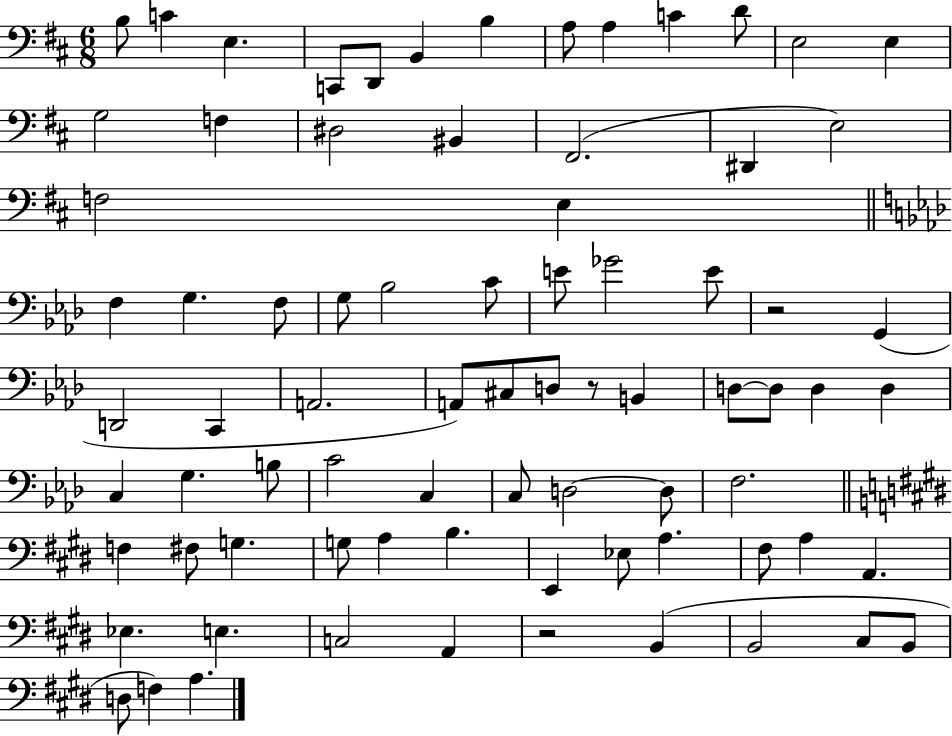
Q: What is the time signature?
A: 6/8